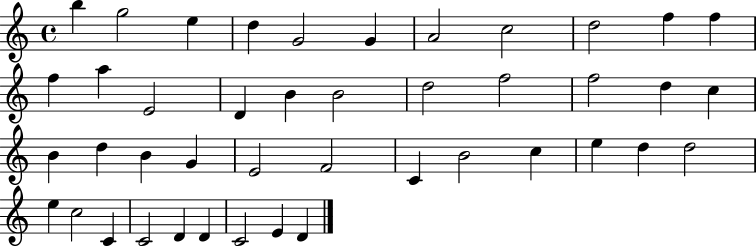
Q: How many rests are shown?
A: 0